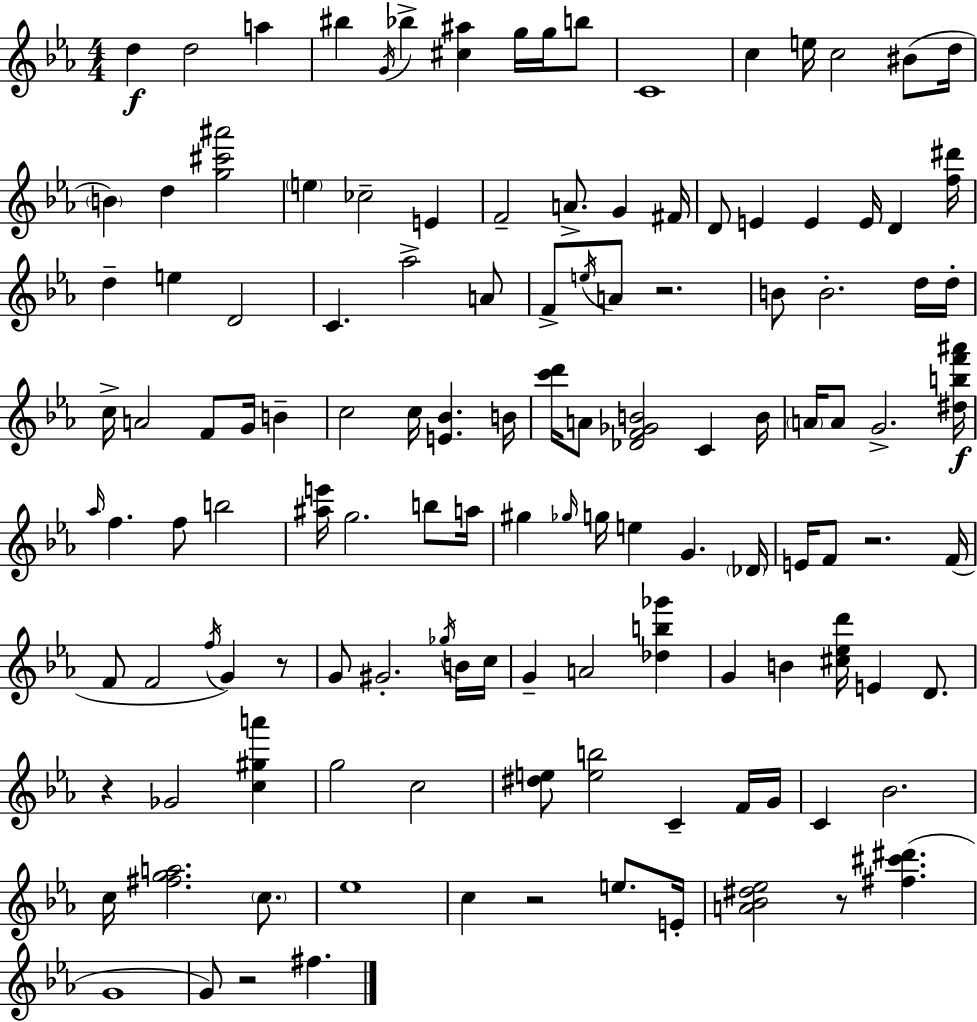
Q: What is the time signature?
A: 4/4